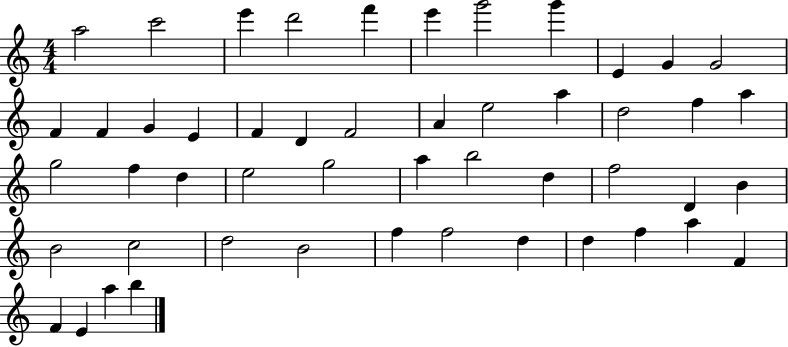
{
  \clef treble
  \numericTimeSignature
  \time 4/4
  \key c \major
  a''2 c'''2 | e'''4 d'''2 f'''4 | e'''4 g'''2 g'''4 | e'4 g'4 g'2 | \break f'4 f'4 g'4 e'4 | f'4 d'4 f'2 | a'4 e''2 a''4 | d''2 f''4 a''4 | \break g''2 f''4 d''4 | e''2 g''2 | a''4 b''2 d''4 | f''2 d'4 b'4 | \break b'2 c''2 | d''2 b'2 | f''4 f''2 d''4 | d''4 f''4 a''4 f'4 | \break f'4 e'4 a''4 b''4 | \bar "|."
}